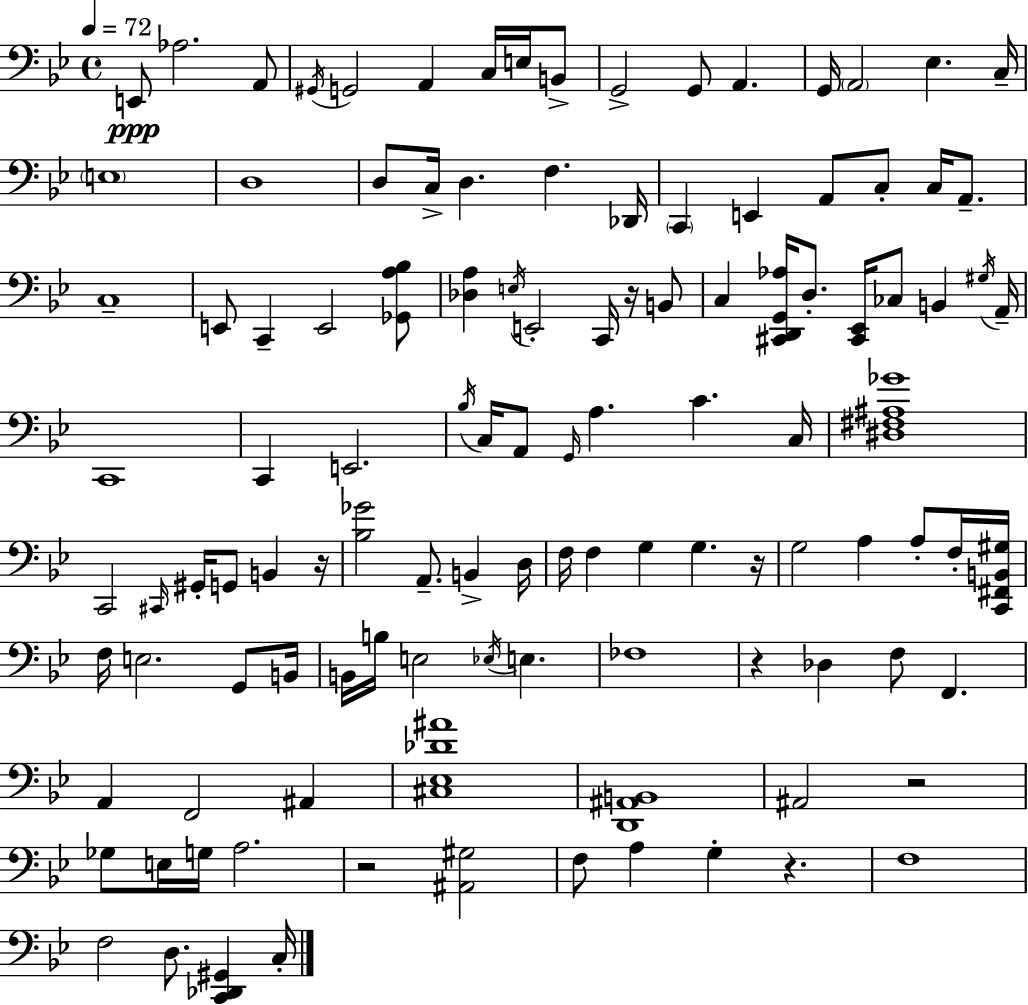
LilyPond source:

{
  \clef bass
  \time 4/4
  \defaultTimeSignature
  \key bes \major
  \tempo 4 = 72
  e,8\ppp aes2. a,8 | \acciaccatura { gis,16 } g,2 a,4 c16 e16 b,8-> | g,2-> g,8 a,4. | g,16 \parenthesize a,2 ees4. c16-- | \break \parenthesize e1 | d1 | d8 c16-> d4. f4. des,16 | \parenthesize c,4 e,4 a,8 c8-. c16 a,8.-- | \break c1-- | e,8 c,4-- e,2 <ges, a bes>8 | <des a>4 \acciaccatura { e16 } e,2-. c,16 r16 b,8 | c4 <cis, d, g, aes>16 d8.-. <cis, ees,>16 ces8 b,4 \acciaccatura { gis16 } a,16-- | \break c,1 | c,4 e,2. | \acciaccatura { bes16 } c16 a,8 \grace { g,16 } a4. c'4. c16 | <dis fis ais ges'>1 | \break c,2 \grace { cis,16 } gis,16-. g,8 b,4 r16 | <bes ges'>2 a,8.-- b,4-> d16 | f16 f4 g4 g4. r16 | g2 a4 a8-. f16-. <c, fis, b, gis>16 | \break f16 e2. g,8 b,16 | b,16 b16 e2 \acciaccatura { ees16 } e4. | fes1 | r4 des4 f8 f,4. | \break a,4 f,2 ais,4 | <cis ees des' ais'>1 | <d, ais, b,>1 | ais,2 r2 | \break ges8 e16 g16 a2. | r2 <ais, gis>2 | f8 a4 g4-. r4. | f1 | \break f2 d8. <c, des, gis,>4 c16-. | \bar "|."
}